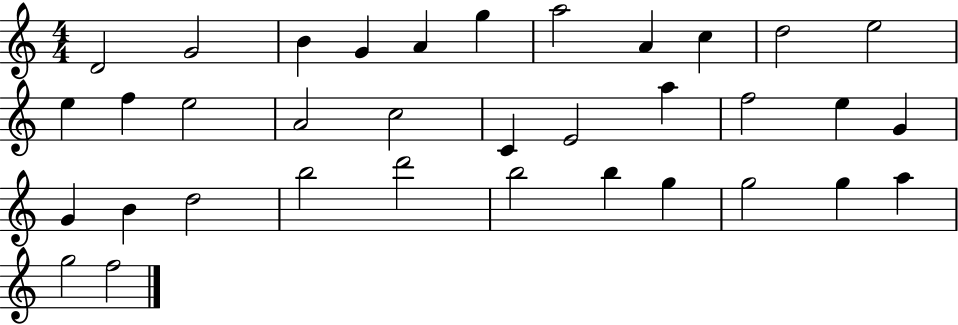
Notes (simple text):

D4/h G4/h B4/q G4/q A4/q G5/q A5/h A4/q C5/q D5/h E5/h E5/q F5/q E5/h A4/h C5/h C4/q E4/h A5/q F5/h E5/q G4/q G4/q B4/q D5/h B5/h D6/h B5/h B5/q G5/q G5/h G5/q A5/q G5/h F5/h